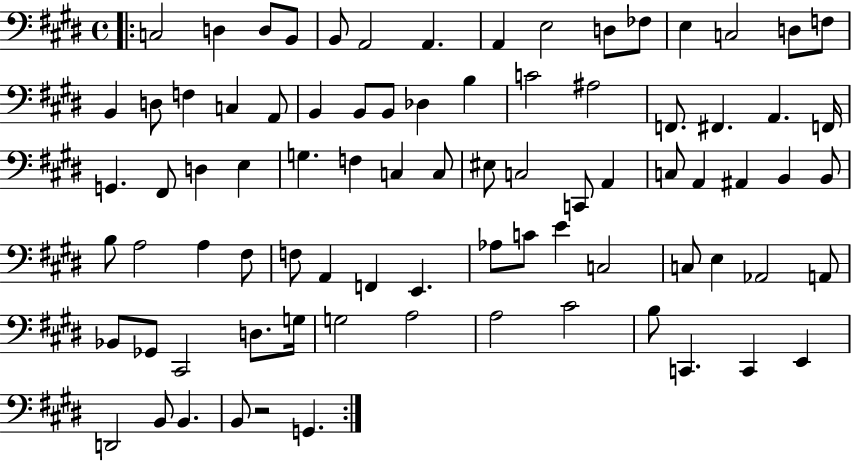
C3/h D3/q D3/e B2/e B2/e A2/h A2/q. A2/q E3/h D3/e Fb3/e E3/q C3/h D3/e F3/e B2/q D3/e F3/q C3/q A2/e B2/q B2/e B2/e Db3/q B3/q C4/h A#3/h F2/e. F#2/q. A2/q. F2/s G2/q. F#2/e D3/q E3/q G3/q. F3/q C3/q C3/e E#3/e C3/h C2/e A2/q C3/e A2/q A#2/q B2/q B2/e B3/e A3/h A3/q F#3/e F3/e A2/q F2/q E2/q. Ab3/e C4/e E4/q C3/h C3/e E3/q Ab2/h A2/e Bb2/e Gb2/e C#2/h D3/e. G3/s G3/h A3/h A3/h C#4/h B3/e C2/q. C2/q E2/q D2/h B2/e B2/q. B2/e R/h G2/q.